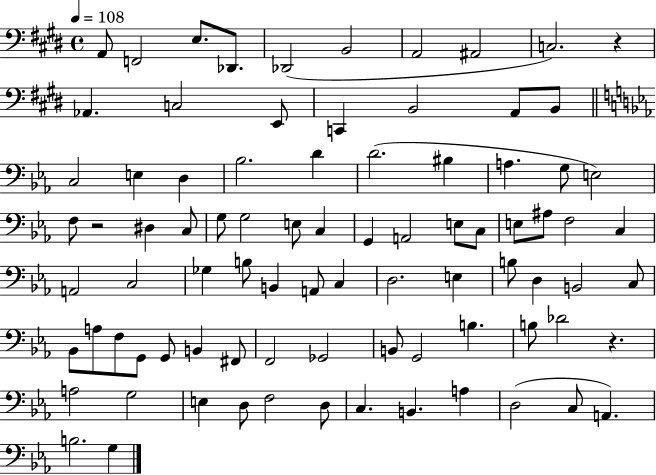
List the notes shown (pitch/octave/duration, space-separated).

A2/e F2/h E3/e. Db2/e. Db2/h B2/h A2/h A#2/h C3/h. R/q Ab2/q. C3/h E2/e C2/q B2/h A2/e B2/e C3/h E3/q D3/q Bb3/h. D4/q D4/h. B#3/q A3/q. G3/e E3/h F3/e R/h D#3/q C3/e G3/e G3/h E3/e C3/q G2/q A2/h E3/e C3/e E3/e A#3/e F3/h C3/q A2/h C3/h Gb3/q B3/e B2/q A2/e C3/q D3/h. E3/q B3/e D3/q B2/h C3/e Bb2/e A3/e F3/e G2/e G2/e B2/q F#2/e F2/h Gb2/h B2/e G2/h B3/q. B3/e Db4/h R/q. A3/h G3/h E3/q D3/e F3/h D3/e C3/q. B2/q. A3/q D3/h C3/e A2/q. B3/h. G3/q